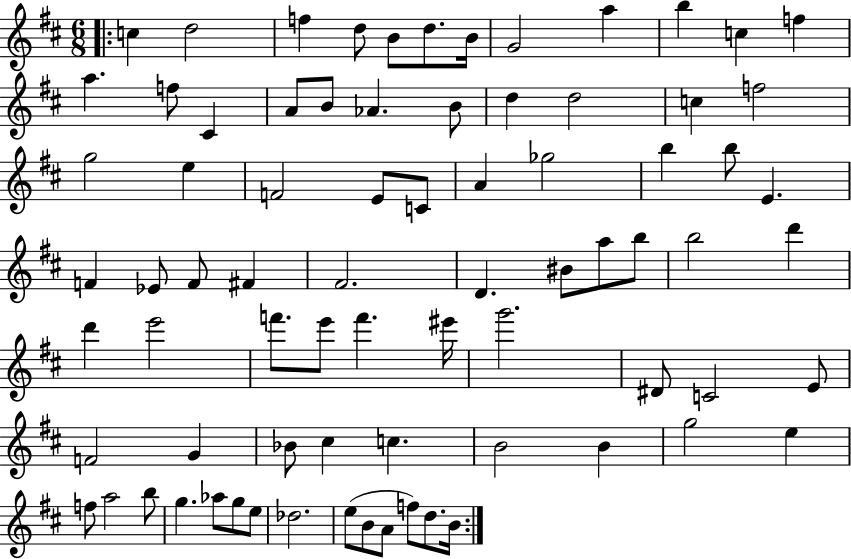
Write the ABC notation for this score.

X:1
T:
M:6/8
L:1/8
K:D
|: =c2 d4 | =f2 d B d3/2 B/2 | G4 a2 | b2 =c2 =f2 |
a3 =f C2 | A B _A3 B | d2 d4 | =c2 =f4 |
g4 e2 | =F4 E =C | A2 _g4 | b2 b E3 |
=F2 _E =F ^F2 | F6 | D3 ^B a =b | b4 d'2 |
d'2 e'4 | =f'3/2 e' =f'3 ^e'/2 | g'6 | ^D =C4 E |
=F4 G2 | _B c2 =c3 | B4 B2 | g4 e2 |
=f a4 b | g3 _a g e | _d6 | (e B A =f) d3/2 B/2 :|